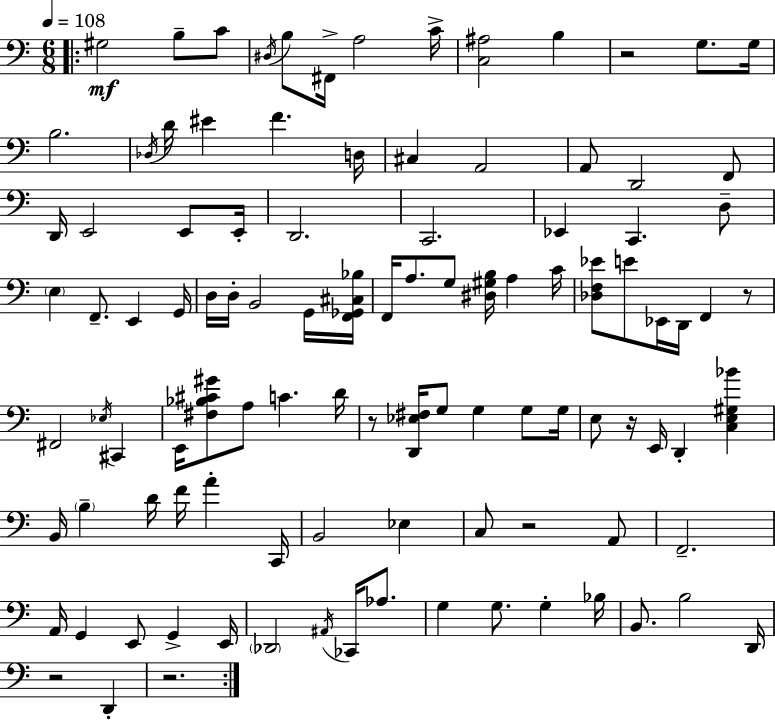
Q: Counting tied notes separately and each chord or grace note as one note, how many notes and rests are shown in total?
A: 104